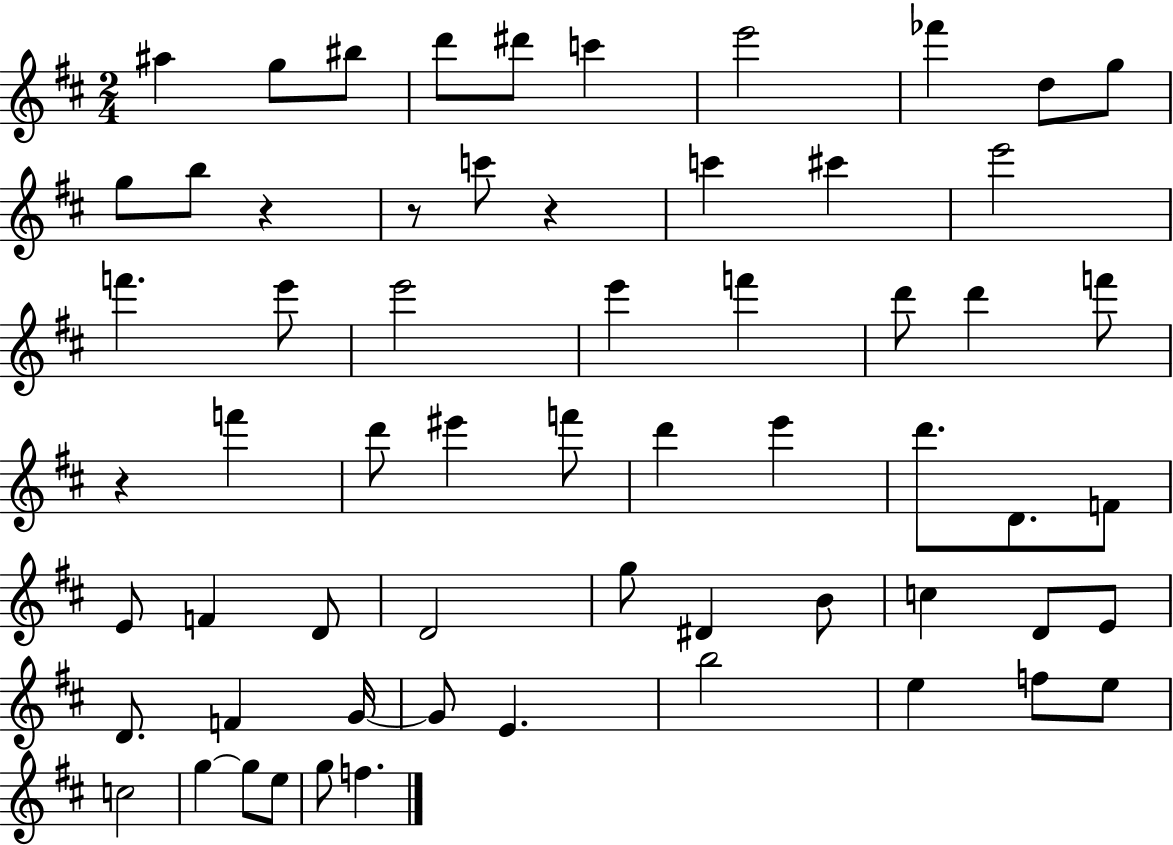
A#5/q G5/e B#5/e D6/e D#6/e C6/q E6/h Fb6/q D5/e G5/e G5/e B5/e R/q R/e C6/e R/q C6/q C#6/q E6/h F6/q. E6/e E6/h E6/q F6/q D6/e D6/q F6/e R/q F6/q D6/e E#6/q F6/e D6/q E6/q D6/e. D4/e. F4/e E4/e F4/q D4/e D4/h G5/e D#4/q B4/e C5/q D4/e E4/e D4/e. F4/q G4/s G4/e E4/q. B5/h E5/q F5/e E5/e C5/h G5/q G5/e E5/e G5/e F5/q.